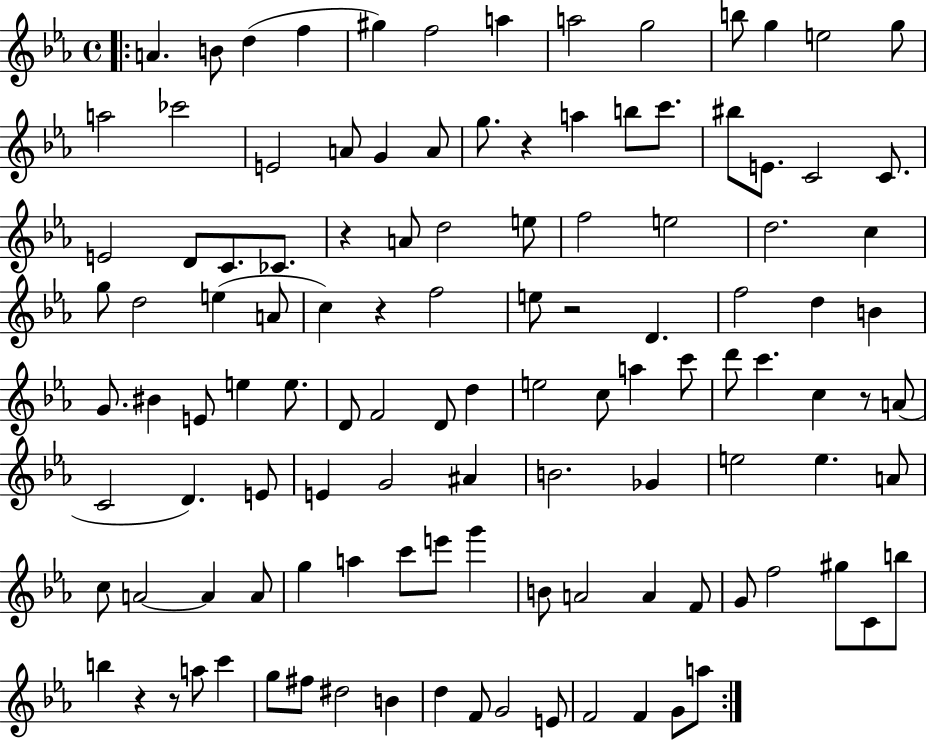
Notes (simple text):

A4/q. B4/e D5/q F5/q G#5/q F5/h A5/q A5/h G5/h B5/e G5/q E5/h G5/e A5/h Cb6/h E4/h A4/e G4/q A4/e G5/e. R/q A5/q B5/e C6/e. B#5/e E4/e. C4/h C4/e. E4/h D4/e C4/e. Cb4/e. R/q A4/e D5/h E5/e F5/h E5/h D5/h. C5/q G5/e D5/h E5/q A4/e C5/q R/q F5/h E5/e R/h D4/q. F5/h D5/q B4/q G4/e. B#4/q E4/e E5/q E5/e. D4/e F4/h D4/e D5/q E5/h C5/e A5/q C6/e D6/e C6/q. C5/q R/e A4/e C4/h D4/q. E4/e E4/q G4/h A#4/q B4/h. Gb4/q E5/h E5/q. A4/e C5/e A4/h A4/q A4/e G5/q A5/q C6/e E6/e G6/q B4/e A4/h A4/q F4/e G4/e F5/h G#5/e C4/e B5/e B5/q R/q R/e A5/e C6/q G5/e F#5/e D#5/h B4/q D5/q F4/e G4/h E4/e F4/h F4/q G4/e A5/e